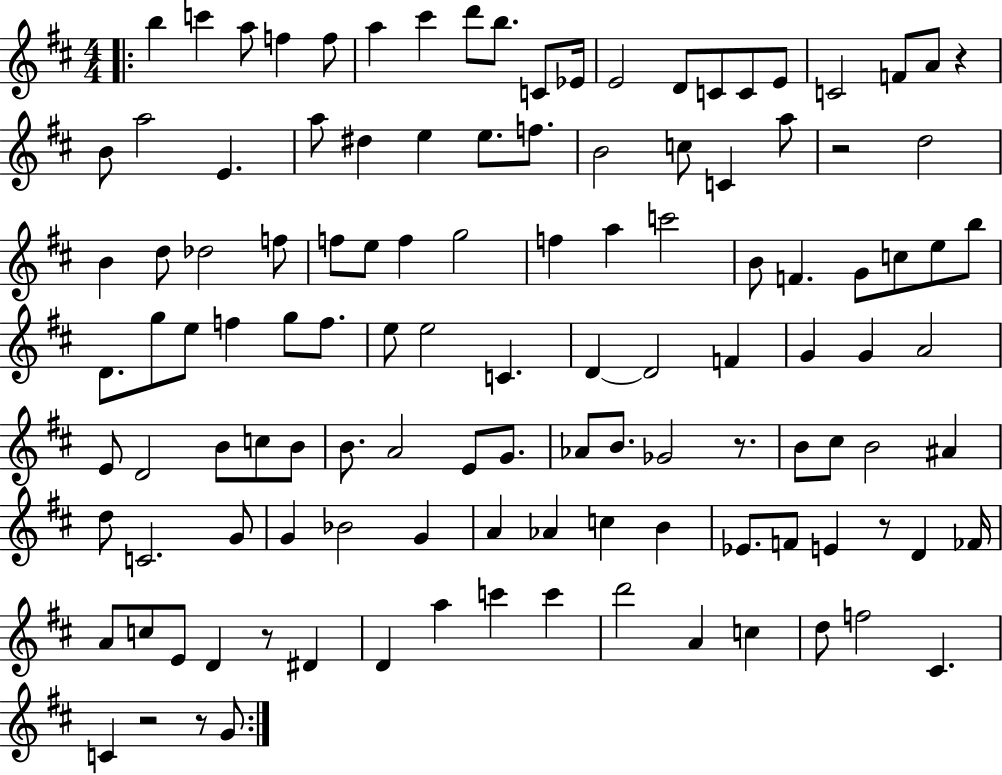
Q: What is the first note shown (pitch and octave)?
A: B5